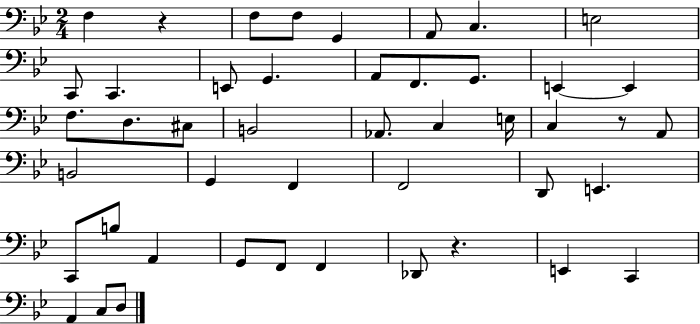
{
  \clef bass
  \numericTimeSignature
  \time 2/4
  \key bes \major
  f4 r4 | f8 f8 g,4 | a,8 c4. | e2 | \break c,8 c,4. | e,8 g,4. | a,8 f,8. g,8. | e,4~ e,4 | \break f8. d8. cis8 | b,2 | aes,8. c4 e16 | c4 r8 a,8 | \break b,2 | g,4 f,4 | f,2 | d,8 e,4. | \break c,8 b8 a,4 | g,8 f,8 f,4 | des,8 r4. | e,4 c,4 | \break a,4 c8 d8 | \bar "|."
}